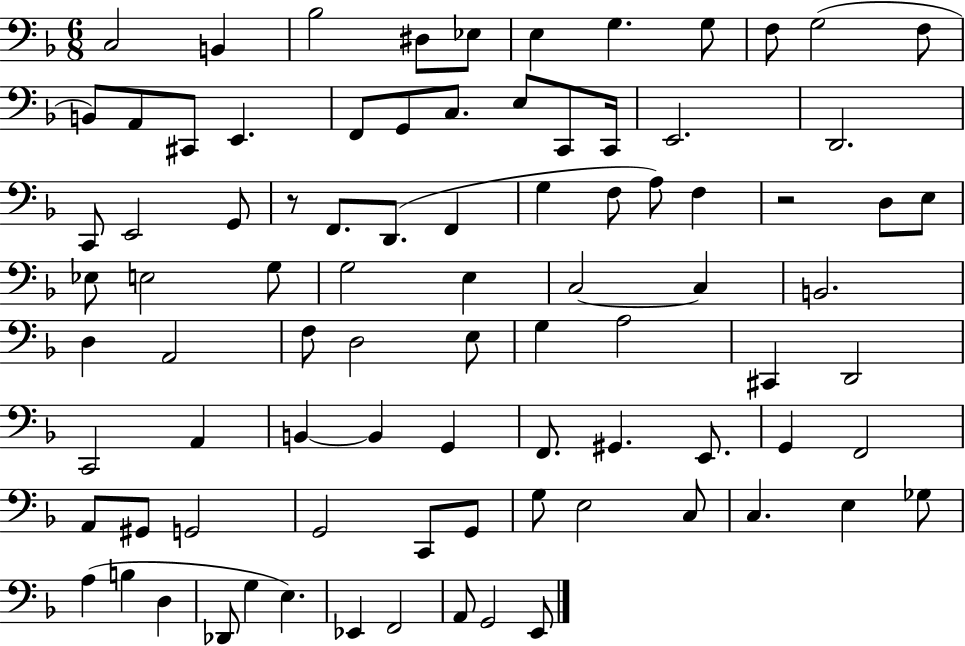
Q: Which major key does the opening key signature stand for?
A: F major